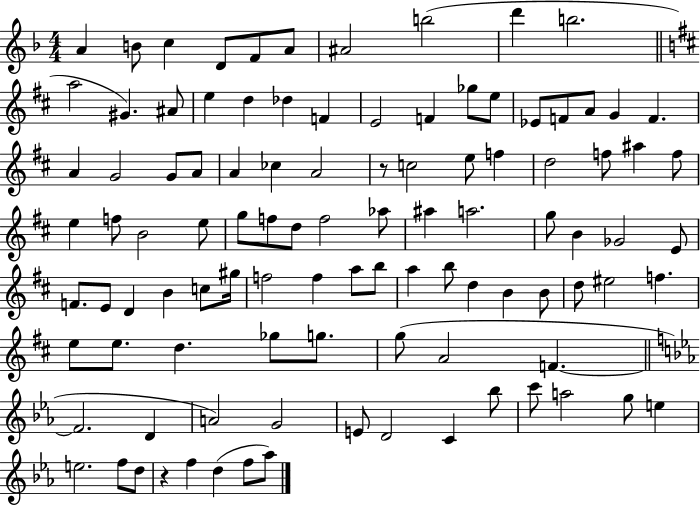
A4/q B4/e C5/q D4/e F4/e A4/e A#4/h B5/h D6/q B5/h. A5/h G#4/q. A#4/e E5/q D5/q Db5/q F4/q E4/h F4/q Gb5/e E5/e Eb4/e F4/e A4/e G4/q F4/q. A4/q G4/h G4/e A4/e A4/q Cb5/q A4/h R/e C5/h E5/e F5/q D5/h F5/e A#5/q F5/e E5/q F5/e B4/h E5/e G5/e F5/e D5/e F5/h Ab5/e A#5/q A5/h. G5/e B4/q Gb4/h E4/e F4/e. E4/e D4/q B4/q C5/e G#5/s F5/h F5/q A5/e B5/e A5/q B5/e D5/q B4/q B4/e D5/e E#5/h F5/q. E5/e E5/e. D5/q. Gb5/e G5/e. G5/e A4/h F4/q. F4/h. D4/q A4/h G4/h E4/e D4/h C4/q Bb5/e C6/e A5/h G5/e E5/q E5/h. F5/e D5/e R/q F5/q D5/q F5/e Ab5/e